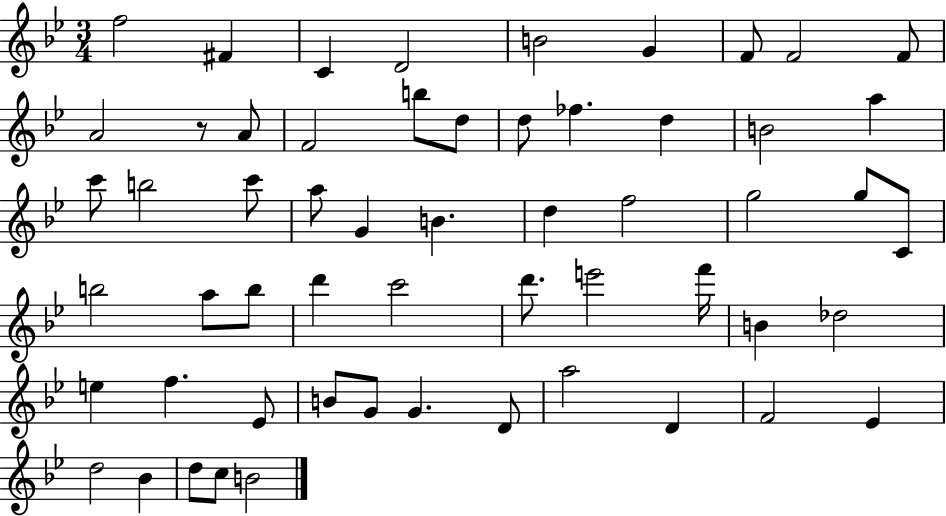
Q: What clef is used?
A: treble